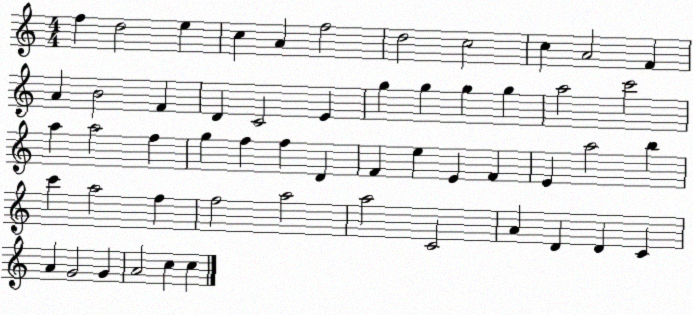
X:1
T:
M:4/4
L:1/8
K:C
f2 d4 e2 | c2 A2 f4 | d4 c4 | c2 A4 F2 |
A2 B4 F2 | D2 C4 E2 | g2 g2 g2 g2 | a4 c'4 |
a2 a4 f2 | g2 f2 f2 D2 | F2 e2 E2 F2 | E2 a4 b2 |
c'2 a4 f2 | f4 a4 | a4 C4 | A2 D2 D2 C2 |
A2 G4 G2 | A4 c2 c2 |]